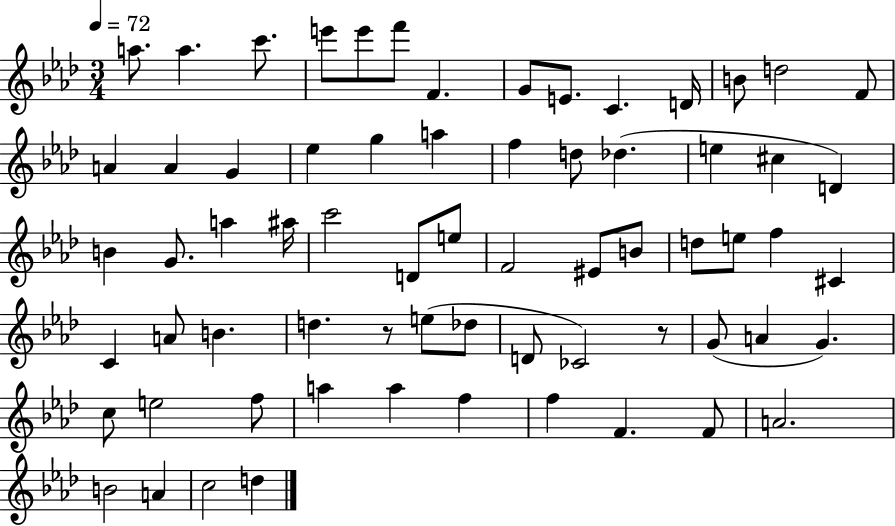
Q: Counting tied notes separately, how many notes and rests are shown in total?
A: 67